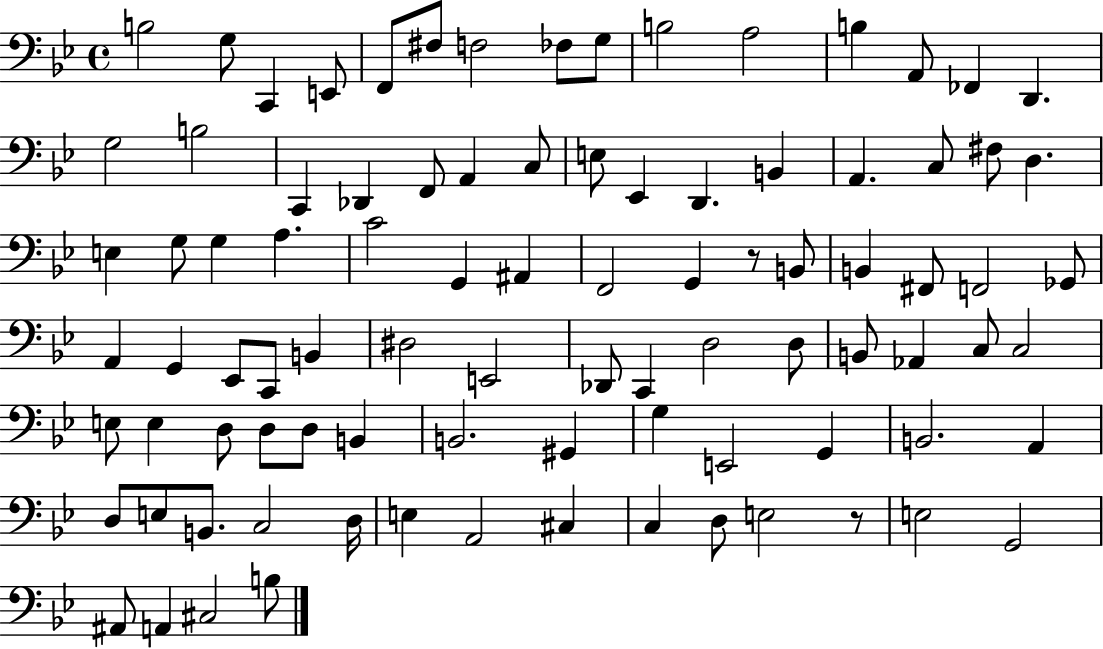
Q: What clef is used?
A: bass